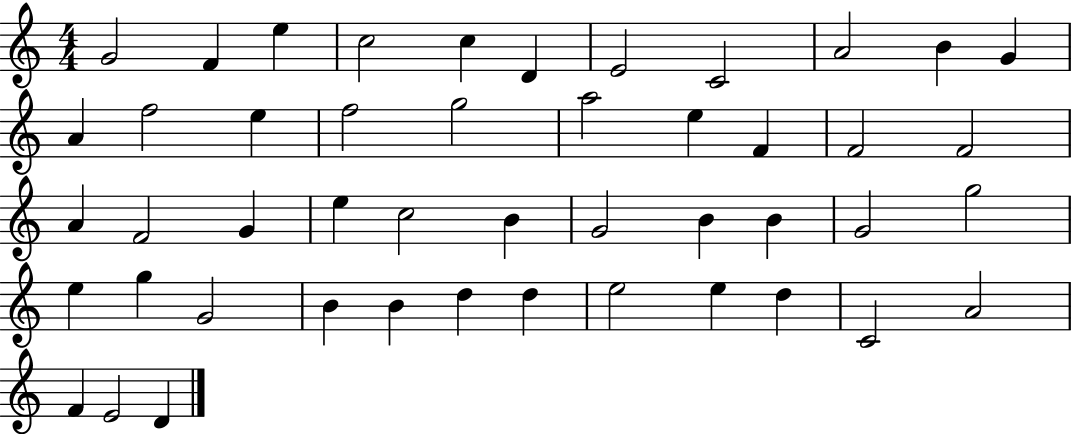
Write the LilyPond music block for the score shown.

{
  \clef treble
  \numericTimeSignature
  \time 4/4
  \key c \major
  g'2 f'4 e''4 | c''2 c''4 d'4 | e'2 c'2 | a'2 b'4 g'4 | \break a'4 f''2 e''4 | f''2 g''2 | a''2 e''4 f'4 | f'2 f'2 | \break a'4 f'2 g'4 | e''4 c''2 b'4 | g'2 b'4 b'4 | g'2 g''2 | \break e''4 g''4 g'2 | b'4 b'4 d''4 d''4 | e''2 e''4 d''4 | c'2 a'2 | \break f'4 e'2 d'4 | \bar "|."
}